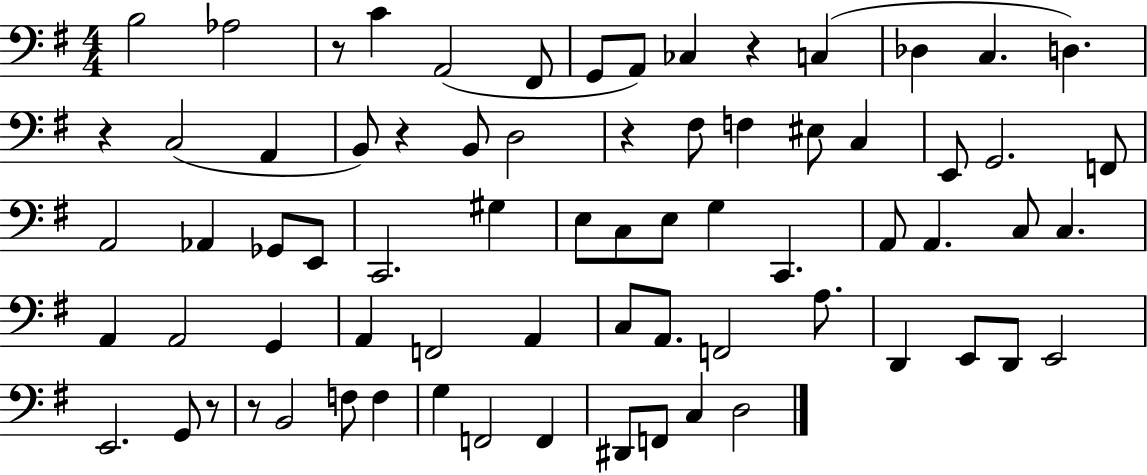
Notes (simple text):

B3/h Ab3/h R/e C4/q A2/h F#2/e G2/e A2/e Cb3/q R/q C3/q Db3/q C3/q. D3/q. R/q C3/h A2/q B2/e R/q B2/e D3/h R/q F#3/e F3/q E#3/e C3/q E2/e G2/h. F2/e A2/h Ab2/q Gb2/e E2/e C2/h. G#3/q E3/e C3/e E3/e G3/q C2/q. A2/e A2/q. C3/e C3/q. A2/q A2/h G2/q A2/q F2/h A2/q C3/e A2/e. F2/h A3/e. D2/q E2/e D2/e E2/h E2/h. G2/e R/e R/e B2/h F3/e F3/q G3/q F2/h F2/q D#2/e F2/e C3/q D3/h